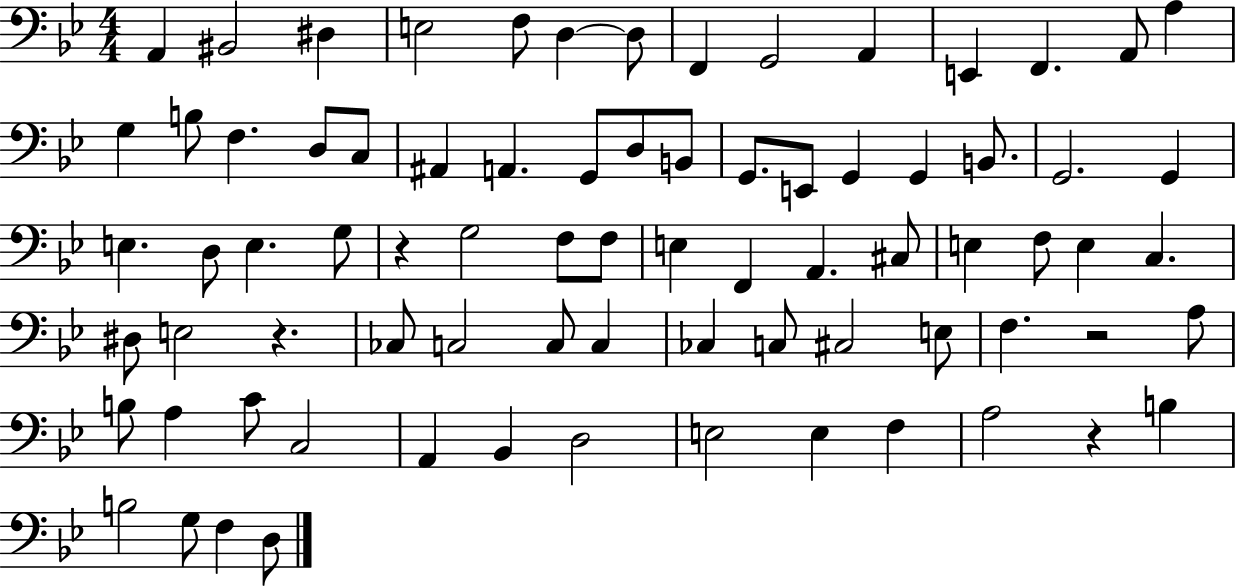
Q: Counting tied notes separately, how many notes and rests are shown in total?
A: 78